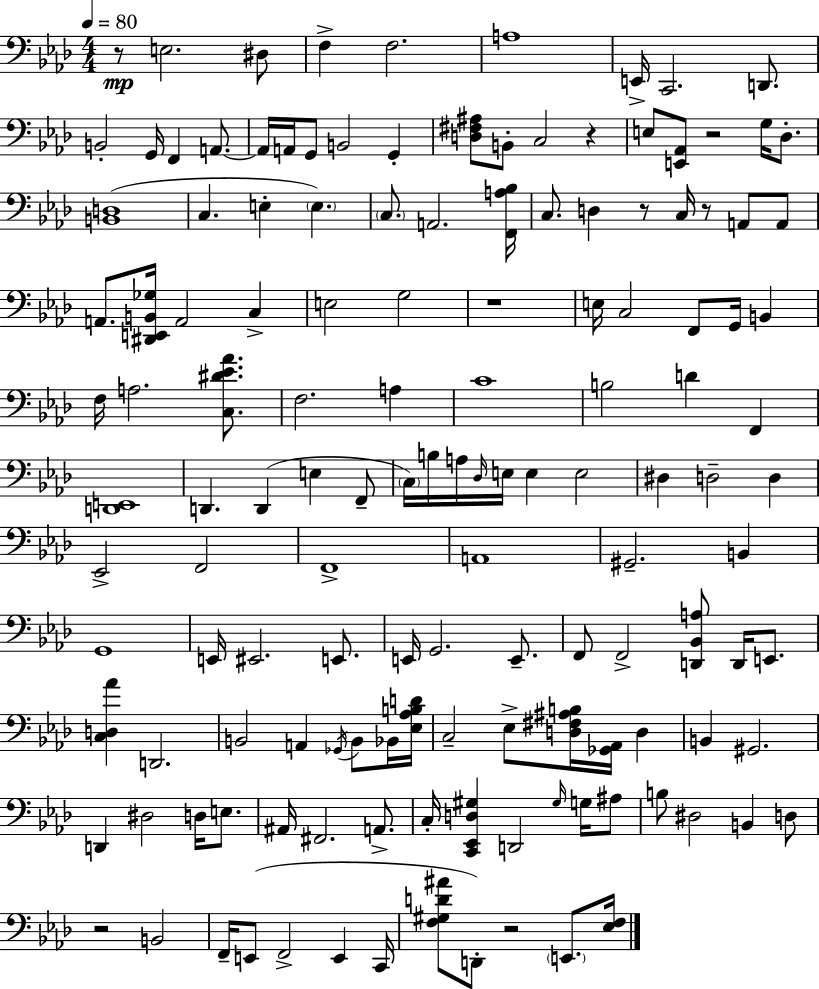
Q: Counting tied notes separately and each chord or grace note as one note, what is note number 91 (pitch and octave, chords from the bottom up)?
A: D2